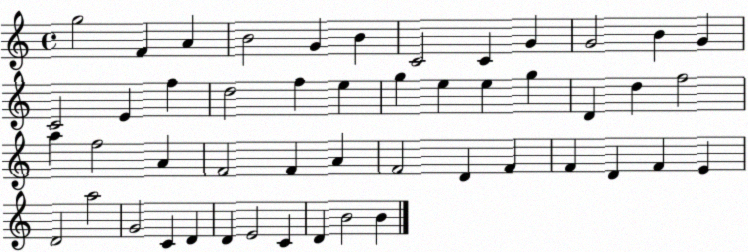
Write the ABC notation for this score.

X:1
T:
M:C
L:1/8
K:C
g4 F2 A2 | B4 G2 B2 | C4 C2 G2 | G4 B2 G2 |
C4 E2 f2 | d4 f2 e2 | g2 e2 e2 g2 | D2 d2 f4 |
a2 f4 A2 | F4 F2 A2 | F4 D2 F2 | F2 D2 F2 E2 |
D4 a4 | G4 C2 D2 | D2 E4 C2 | D2 B4 B2 |]